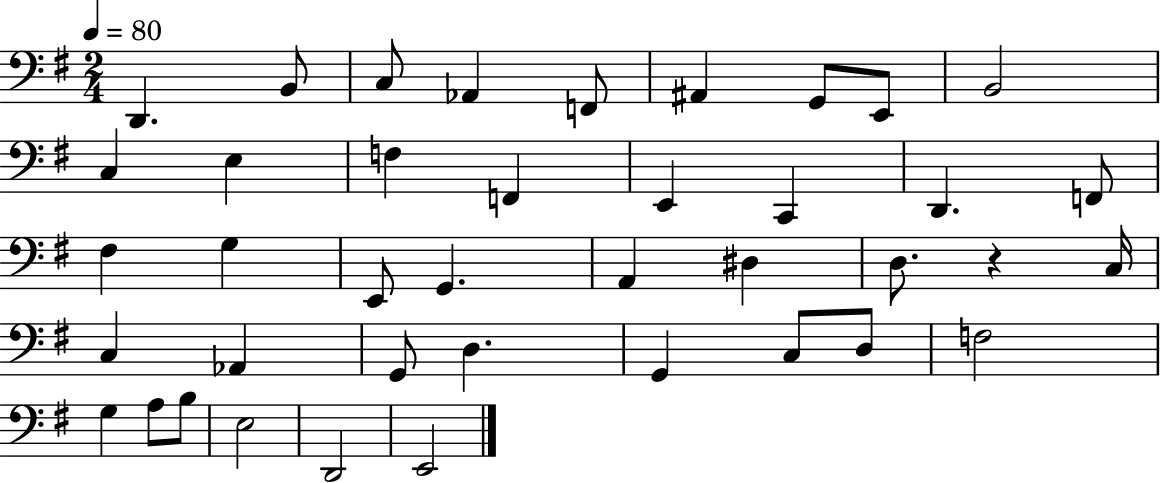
X:1
T:
M:2/4
L:1/8
Q:1/4=80
K:G clef=bass
D,,3 B,, | C, _A,,2 =F,, | ^A,,2 G,, E,, | B,,4 |
C,2 E,2 | =F,2 =F,,2 | E,,2 C,,2 | D,,3 =F,, |
F,2 G,2 | E,, G,,3 | A,,2 ^D,2 | D,3/2 z2 C,/2 |
C,2 _A,,2 | G,, D,3 | G,,2 C, D, | =F,4 |
G,2 A, B, | E,4 | D,,4 | E,,4 |]